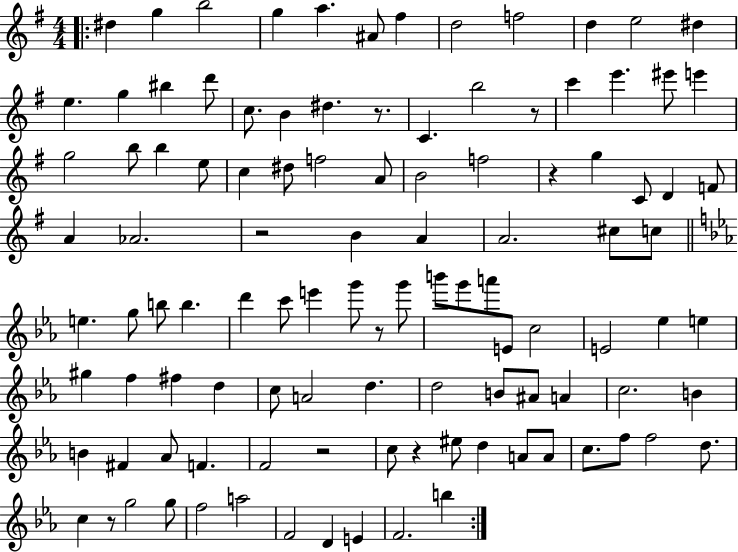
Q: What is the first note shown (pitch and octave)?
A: D#5